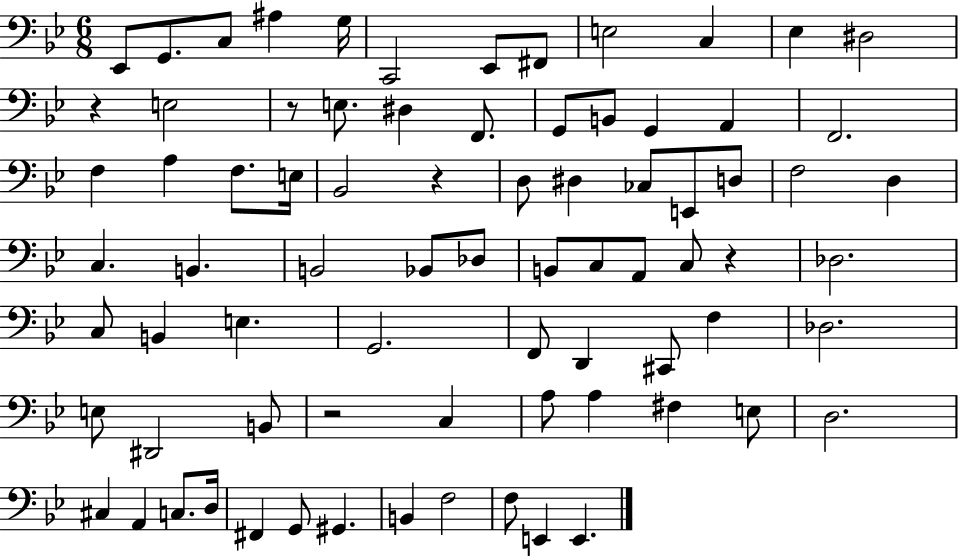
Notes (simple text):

Eb2/e G2/e. C3/e A#3/q G3/s C2/h Eb2/e F#2/e E3/h C3/q Eb3/q D#3/h R/q E3/h R/e E3/e. D#3/q F2/e. G2/e B2/e G2/q A2/q F2/h. F3/q A3/q F3/e. E3/s Bb2/h R/q D3/e D#3/q Cb3/e E2/e D3/e F3/h D3/q C3/q. B2/q. B2/h Bb2/e Db3/e B2/e C3/e A2/e C3/e R/q Db3/h. C3/e B2/q E3/q. G2/h. F2/e D2/q C#2/e F3/q Db3/h. E3/e D#2/h B2/e R/h C3/q A3/e A3/q F#3/q E3/e D3/h. C#3/q A2/q C3/e. D3/s F#2/q G2/e G#2/q. B2/q F3/h F3/e E2/q E2/q.